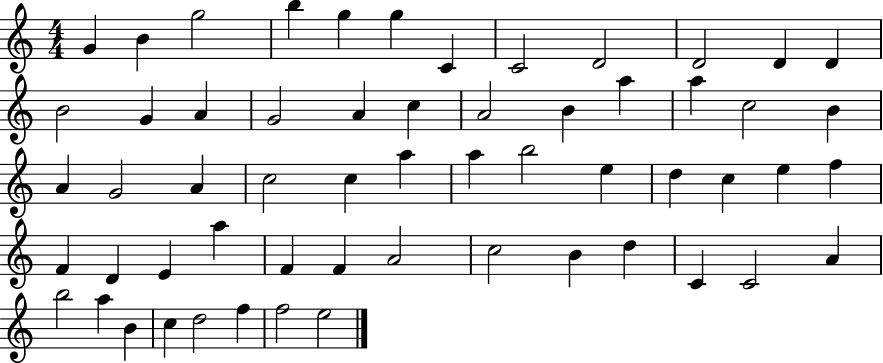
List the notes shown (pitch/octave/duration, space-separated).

G4/q B4/q G5/h B5/q G5/q G5/q C4/q C4/h D4/h D4/h D4/q D4/q B4/h G4/q A4/q G4/h A4/q C5/q A4/h B4/q A5/q A5/q C5/h B4/q A4/q G4/h A4/q C5/h C5/q A5/q A5/q B5/h E5/q D5/q C5/q E5/q F5/q F4/q D4/q E4/q A5/q F4/q F4/q A4/h C5/h B4/q D5/q C4/q C4/h A4/q B5/h A5/q B4/q C5/q D5/h F5/q F5/h E5/h